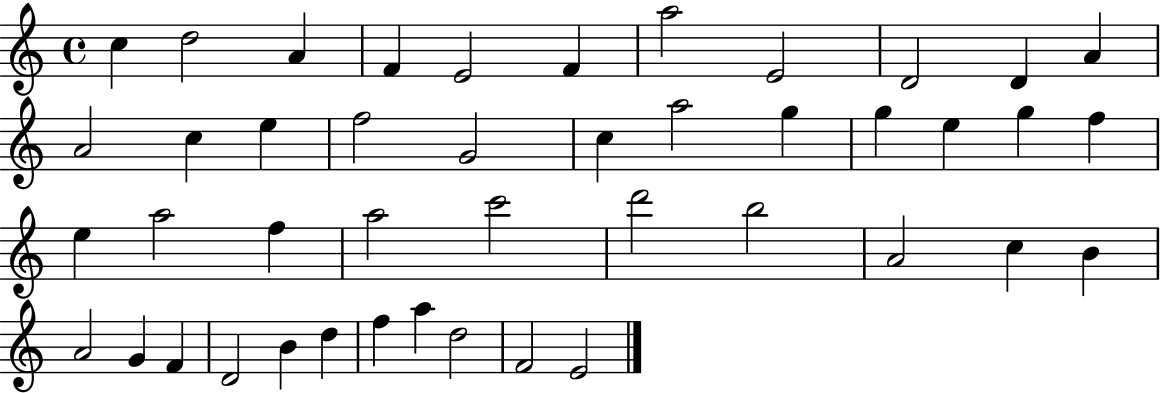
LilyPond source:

{
  \clef treble
  \time 4/4
  \defaultTimeSignature
  \key c \major
  c''4 d''2 a'4 | f'4 e'2 f'4 | a''2 e'2 | d'2 d'4 a'4 | \break a'2 c''4 e''4 | f''2 g'2 | c''4 a''2 g''4 | g''4 e''4 g''4 f''4 | \break e''4 a''2 f''4 | a''2 c'''2 | d'''2 b''2 | a'2 c''4 b'4 | \break a'2 g'4 f'4 | d'2 b'4 d''4 | f''4 a''4 d''2 | f'2 e'2 | \break \bar "|."
}